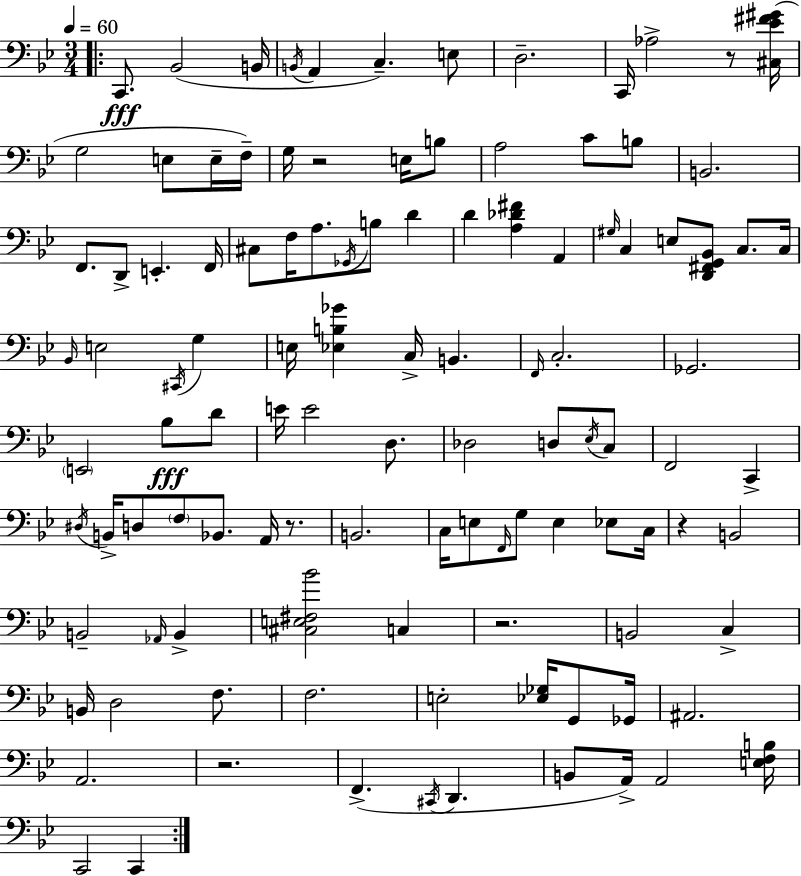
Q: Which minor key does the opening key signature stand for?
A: G minor